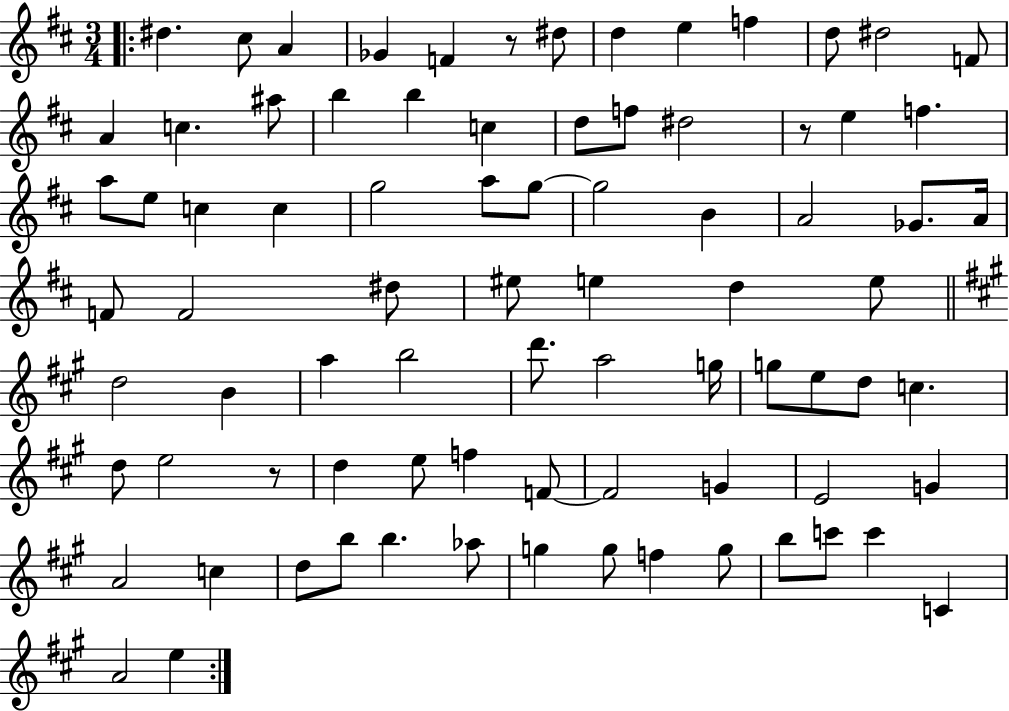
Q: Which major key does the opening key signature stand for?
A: D major